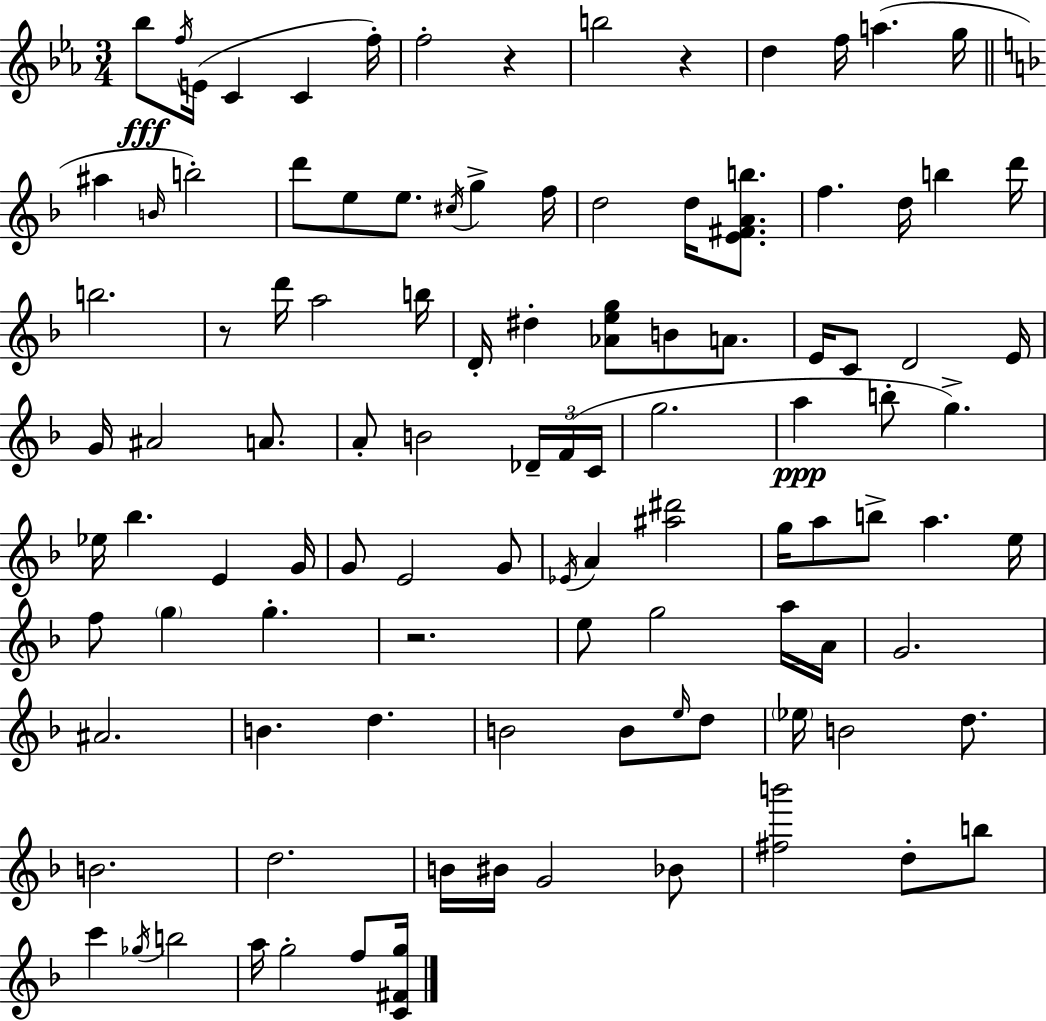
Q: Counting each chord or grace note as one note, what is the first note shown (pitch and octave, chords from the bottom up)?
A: Bb5